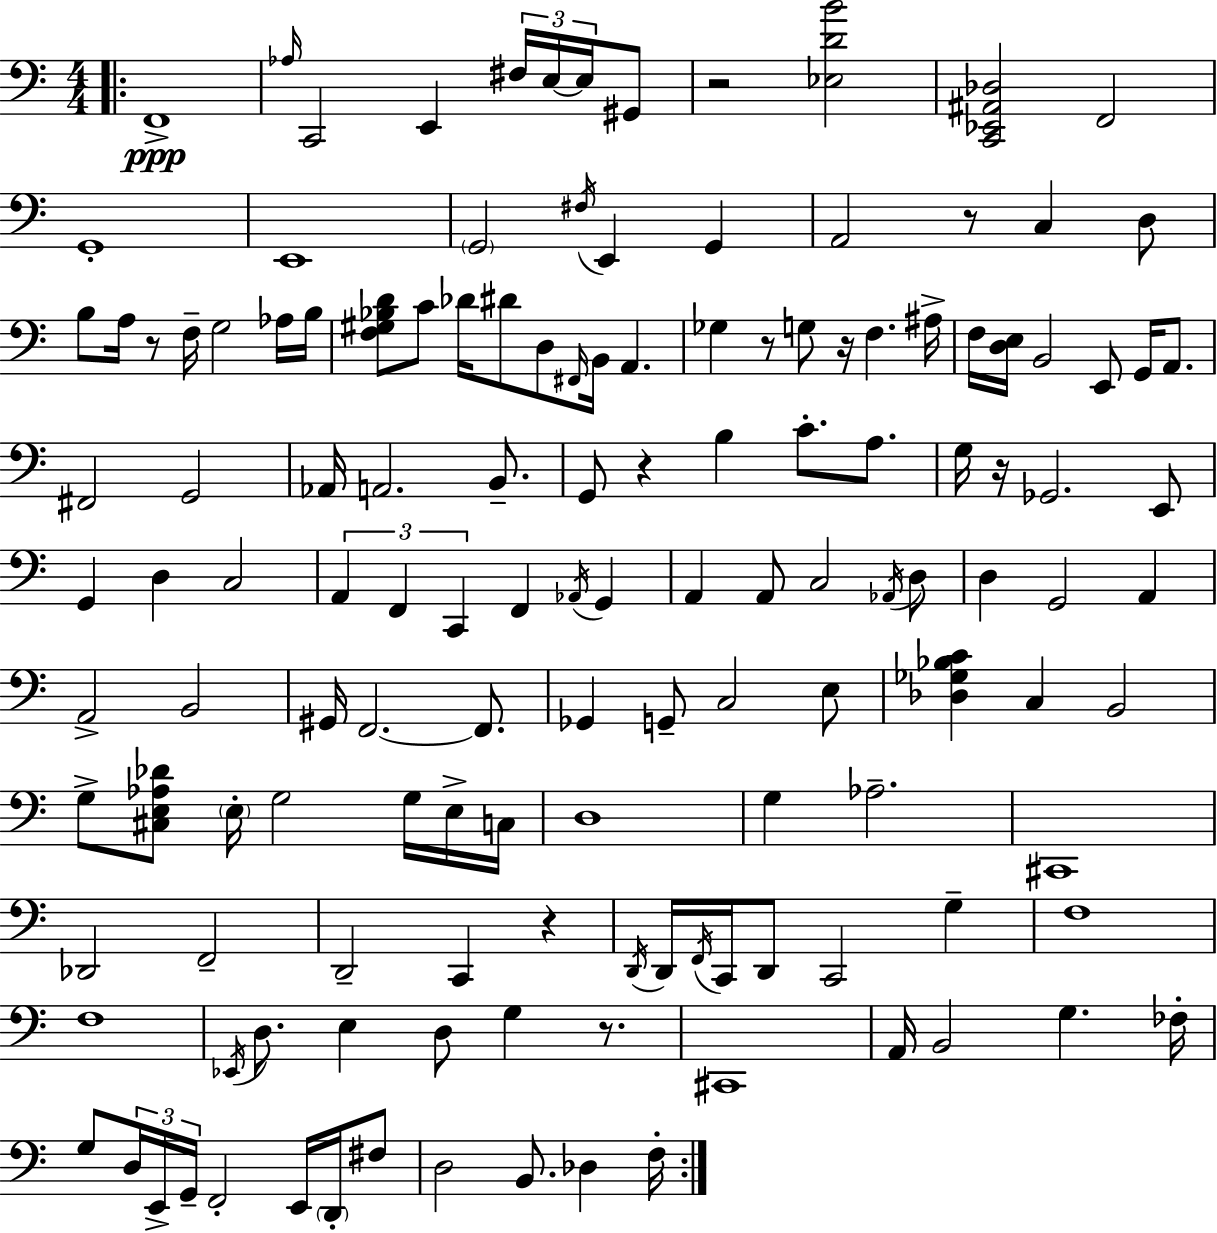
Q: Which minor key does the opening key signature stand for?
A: A minor